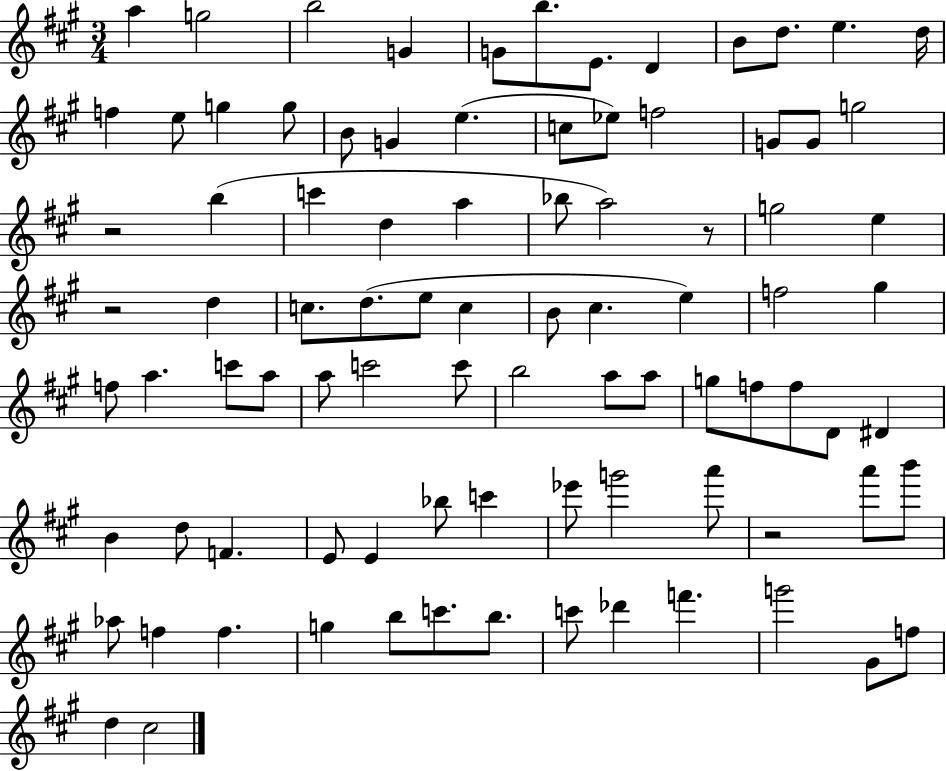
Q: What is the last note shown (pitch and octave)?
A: C#5